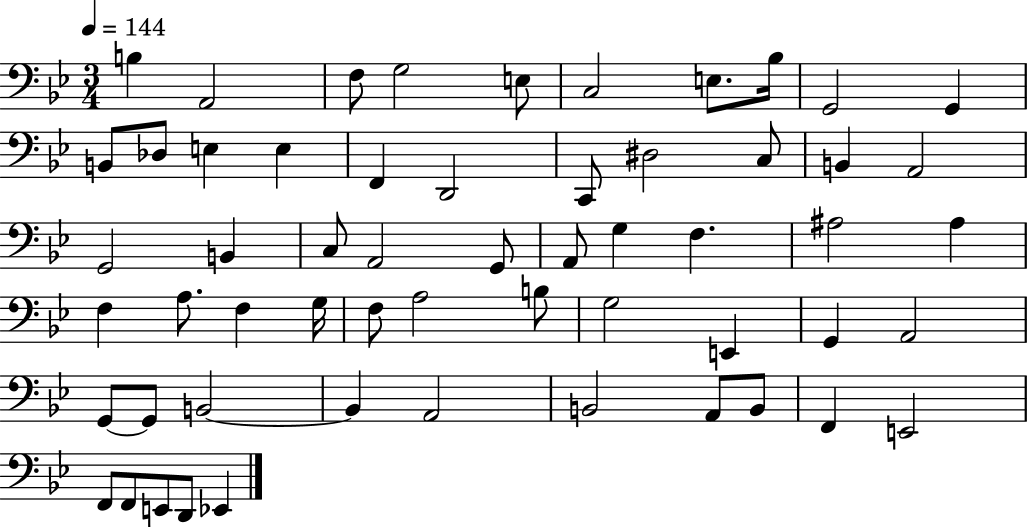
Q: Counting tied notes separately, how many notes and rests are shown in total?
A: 57